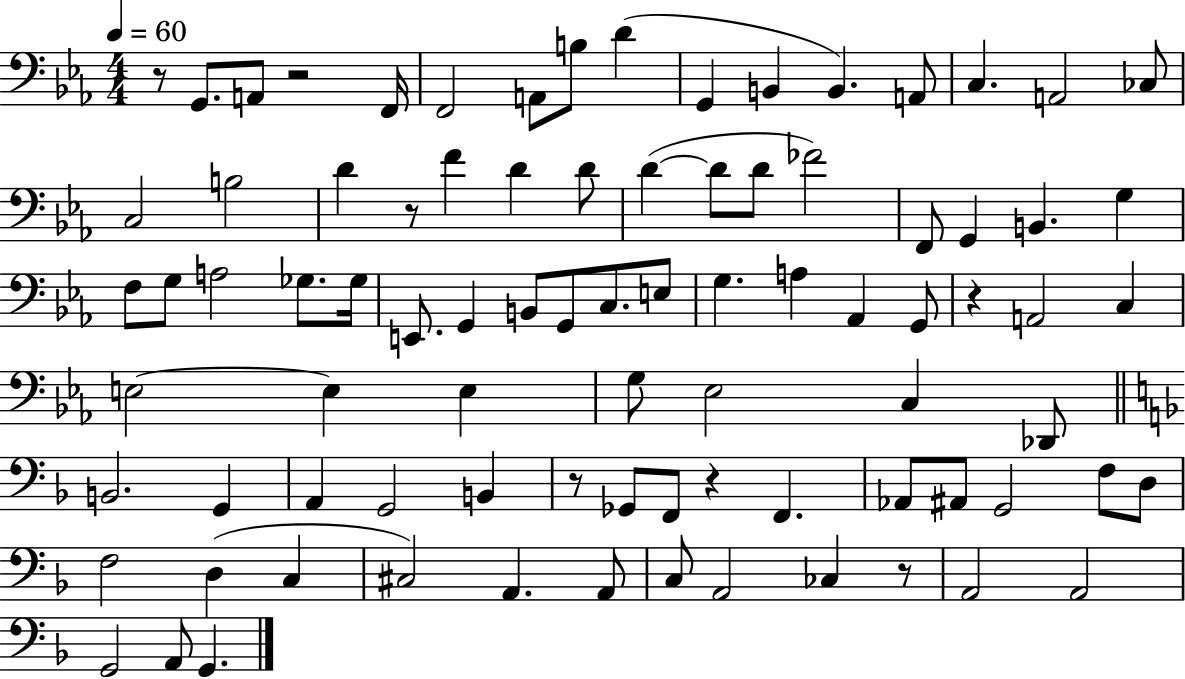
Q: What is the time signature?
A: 4/4